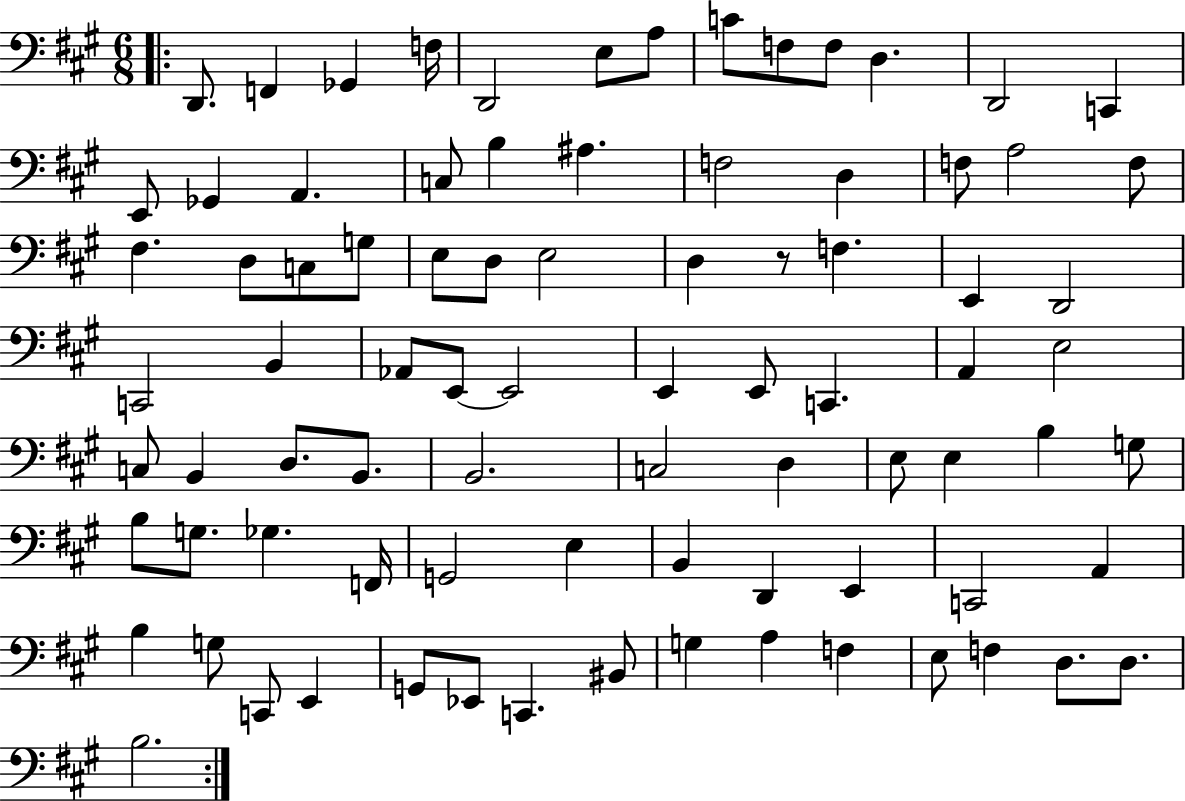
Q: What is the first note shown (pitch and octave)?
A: D2